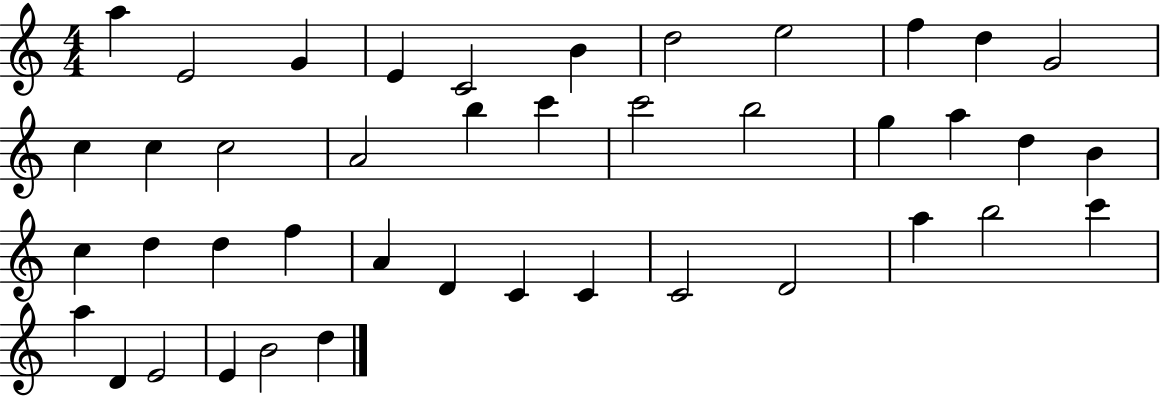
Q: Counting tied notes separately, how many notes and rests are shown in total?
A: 42